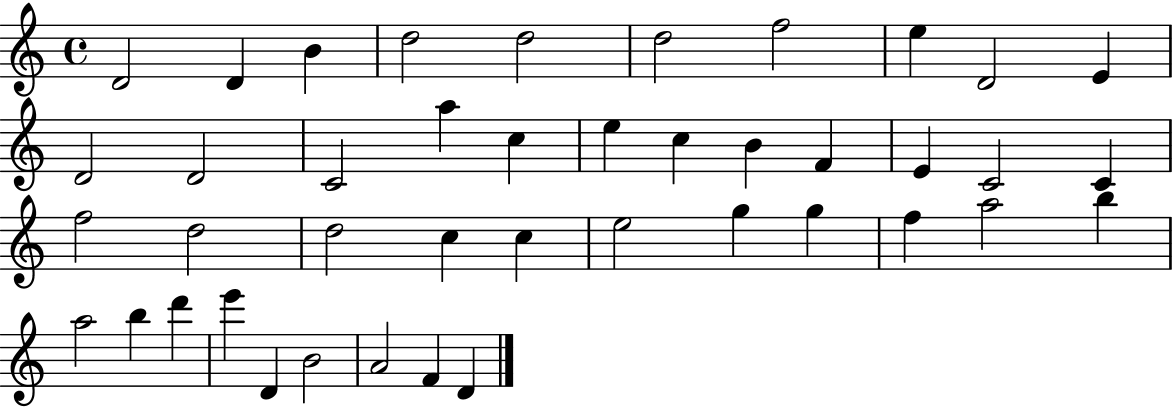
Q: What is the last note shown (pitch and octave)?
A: D4